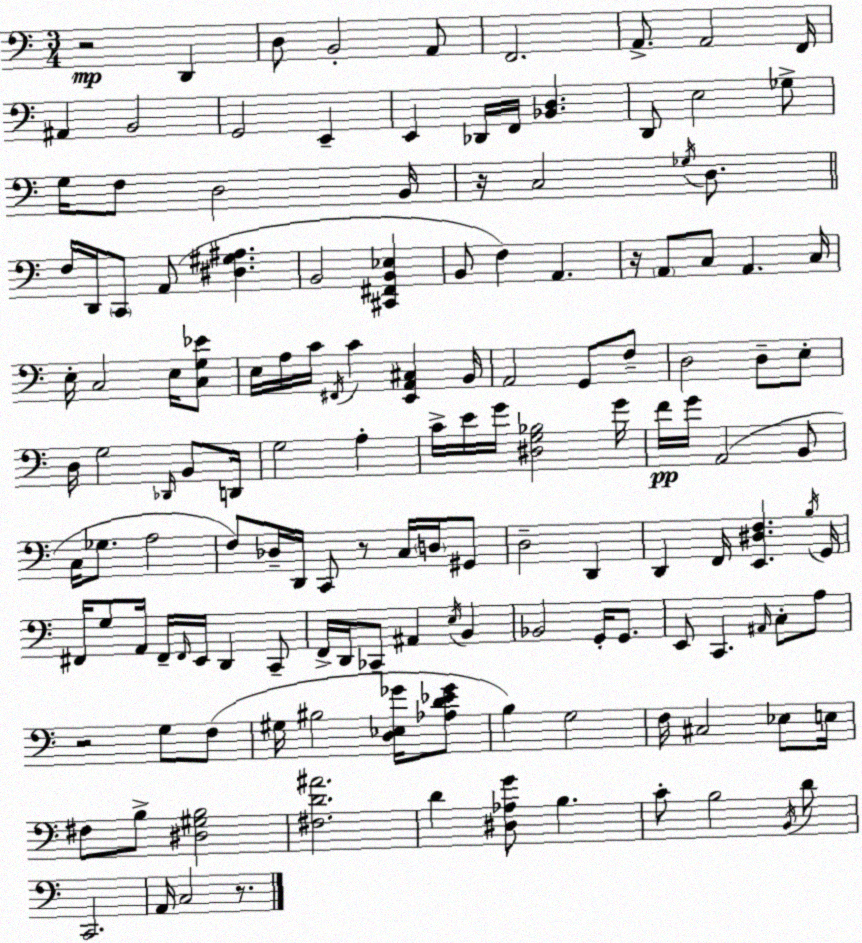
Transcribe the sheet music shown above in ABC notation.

X:1
T:
M:3/4
L:1/8
K:Am clef=bass
!mp!z4 D,,2 | D, .B,,4 A,, | F,,6 | !accent!A,,3/2 A,,4 F,,/2 |
^A,,2 B,,4 | G,,4 !tenuto!E,,2 | E,,2 _D,,/2 F,,/2 [_B,,=D,]3 | D,, E,4 !accent!_G, |
G,/2 F, D,4 B,,/2 | z/2 C,4 {/_G,/2} D,3/2 ||
K:Am clef=bass
F,/2 D,,/2 C,, (A,, [^D,^G,^A,]3 | B,,4 [^C,,^F,,B,,_E,]2 | B,, F,2) A,,3 | z/2 A,, C, A,,3 C,/2 |
.E,/2 C,4 E,/2 [C,G,_E] | E,/2 A,/2 C/2 {/^F,,/2} C2 [E,,A,,^C,]2 B,,/2 | A,,4 G,, !tenuto!F, | D,4 !tenuto!D, .E, |
D,/2 G,4 {_D,,/2} B,, =D,,/2 | G,4 .A,2 | !accent!C/2 E/2 G/2 [^D,G,_B,]4 G/2 | !pp!F/2 G/2 (A,,4 B,, |
C,/2 _G,3/2 A,4 | F,) !tenuto!_D,/2 =D,,/2 C,, z C,/2 =D,/2 ^G,, | !tenuto!D,4 D,,2 | D,,2 F,,/2 [E,,^D,F,]3 {/B,/2} G,,/2 |
^F,,/2 G, A,,/2 !tenuto!^F,,/2 {^F,,/2} E,,/2 D,,2 !tenuto!C,, | !accent!F,,/2 D,,/2 !tenuto!_C,, ^A,,2 {/E,/2} B,,2 | _B,,4 .G,,/2 G,,3/2 | E,, C,,3 {^A,,/2} .C, =A, |
z4 G, (F, | ^G,/2 ^B,4 [D,_E,_G]/2 [_A,D_E_G] | B,2) G,4 | F,/2 ^C,4 _E, =E,/2 |
^F, !accent!B, [^D,^G,B,]4 | [^F,D^A]6 | D2 [^D,_A,G] B,3 | .C B,4 {/B,,/2} D |
C,,6 | A,,/2 C,4 z3/2 |]